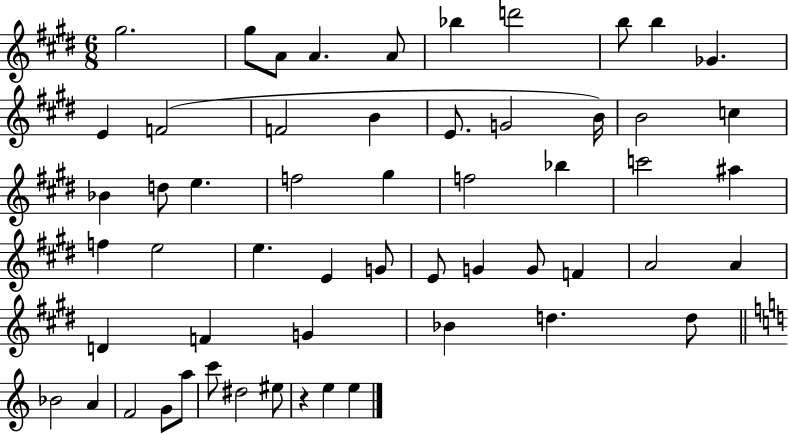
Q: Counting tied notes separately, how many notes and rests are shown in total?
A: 56